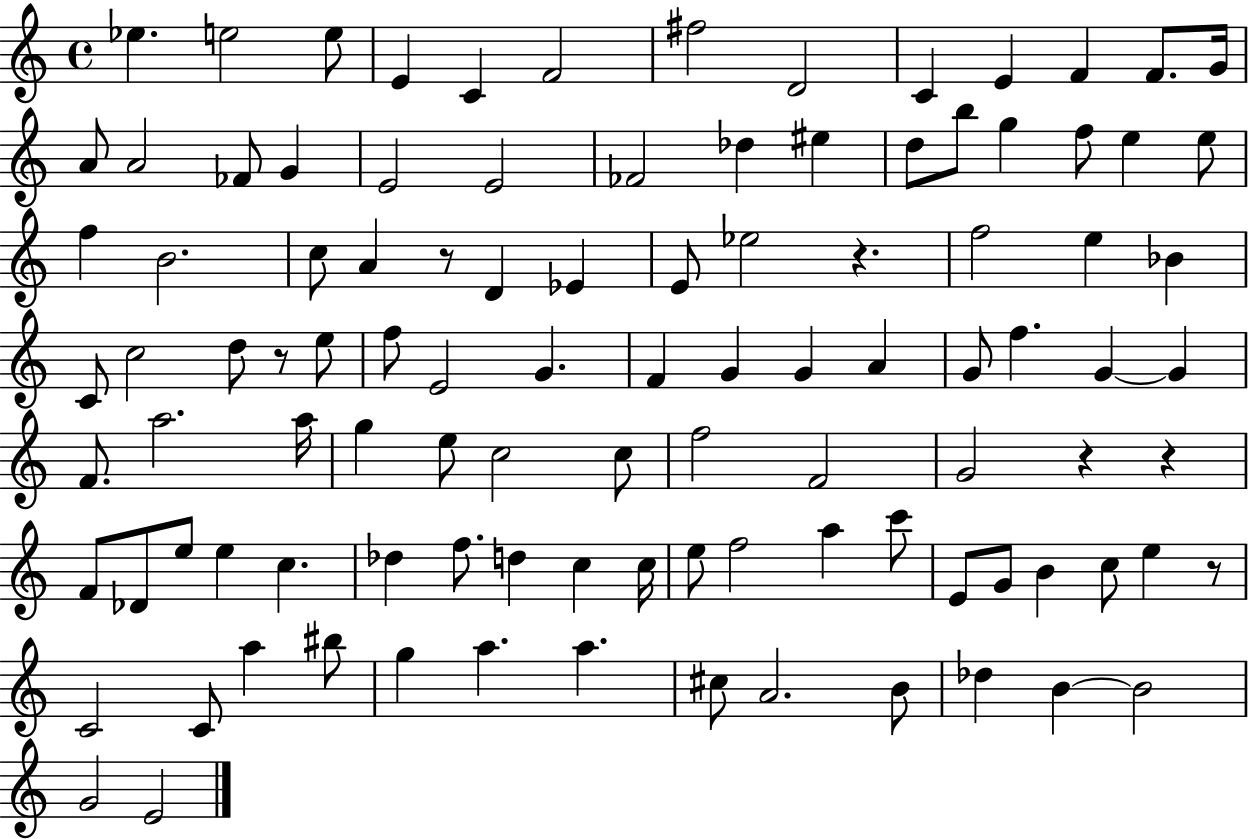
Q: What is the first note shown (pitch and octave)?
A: Eb5